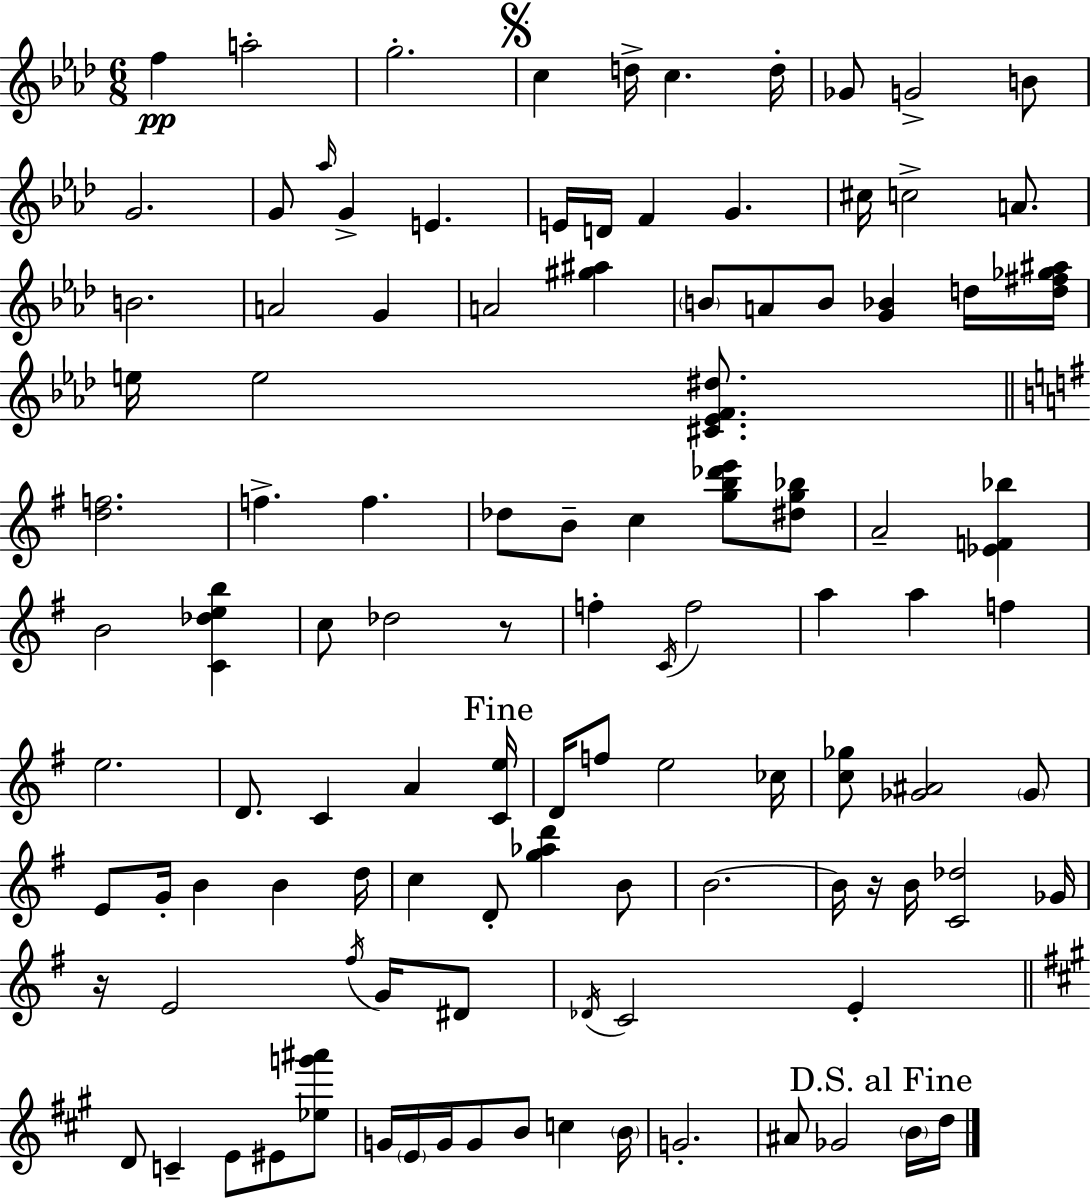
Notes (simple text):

F5/q A5/h G5/h. C5/q D5/s C5/q. D5/s Gb4/e G4/h B4/e G4/h. G4/e {Ab5/s} G4/q E4/q. E4/s D4/s F4/q G4/q. C#5/s C5/h A4/e. B4/h. A4/h G4/q A4/h [G#5,A#5]/q B4/e A4/e B4/e [G4,Bb4]/q D5/s [D5,F#5,Gb5,A#5]/s E5/s E5/h [C#4,Eb4,F4,D#5]/e. [D5,F5]/h. F5/q. F5/q. Db5/e B4/e C5/q [G5,B5,Db6,E6]/e [D#5,G5,Bb5]/e A4/h [Eb4,F4,Bb5]/q B4/h [C4,Db5,E5,B5]/q C5/e Db5/h R/e F5/q {C4/s} F5/h A5/q A5/q F5/q E5/h. D4/e. C4/q A4/q [C4,E5]/s D4/s F5/e E5/h Cb5/s [C5,Gb5]/e [Gb4,A#4]/h Gb4/e E4/e G4/s B4/q B4/q D5/s C5/q D4/e [G5,Ab5,D6]/q B4/e B4/h. B4/s R/s B4/s [C4,Db5]/h Gb4/s R/s E4/h {F#5/s} G4/s D#4/e {Db4/s} C4/h E4/q D4/e C4/q E4/e E#4/e [Eb5,G6,A#6]/e G4/s E4/s G4/s G4/e B4/e C5/q B4/s G4/h. A#4/e Gb4/h B4/s D5/s